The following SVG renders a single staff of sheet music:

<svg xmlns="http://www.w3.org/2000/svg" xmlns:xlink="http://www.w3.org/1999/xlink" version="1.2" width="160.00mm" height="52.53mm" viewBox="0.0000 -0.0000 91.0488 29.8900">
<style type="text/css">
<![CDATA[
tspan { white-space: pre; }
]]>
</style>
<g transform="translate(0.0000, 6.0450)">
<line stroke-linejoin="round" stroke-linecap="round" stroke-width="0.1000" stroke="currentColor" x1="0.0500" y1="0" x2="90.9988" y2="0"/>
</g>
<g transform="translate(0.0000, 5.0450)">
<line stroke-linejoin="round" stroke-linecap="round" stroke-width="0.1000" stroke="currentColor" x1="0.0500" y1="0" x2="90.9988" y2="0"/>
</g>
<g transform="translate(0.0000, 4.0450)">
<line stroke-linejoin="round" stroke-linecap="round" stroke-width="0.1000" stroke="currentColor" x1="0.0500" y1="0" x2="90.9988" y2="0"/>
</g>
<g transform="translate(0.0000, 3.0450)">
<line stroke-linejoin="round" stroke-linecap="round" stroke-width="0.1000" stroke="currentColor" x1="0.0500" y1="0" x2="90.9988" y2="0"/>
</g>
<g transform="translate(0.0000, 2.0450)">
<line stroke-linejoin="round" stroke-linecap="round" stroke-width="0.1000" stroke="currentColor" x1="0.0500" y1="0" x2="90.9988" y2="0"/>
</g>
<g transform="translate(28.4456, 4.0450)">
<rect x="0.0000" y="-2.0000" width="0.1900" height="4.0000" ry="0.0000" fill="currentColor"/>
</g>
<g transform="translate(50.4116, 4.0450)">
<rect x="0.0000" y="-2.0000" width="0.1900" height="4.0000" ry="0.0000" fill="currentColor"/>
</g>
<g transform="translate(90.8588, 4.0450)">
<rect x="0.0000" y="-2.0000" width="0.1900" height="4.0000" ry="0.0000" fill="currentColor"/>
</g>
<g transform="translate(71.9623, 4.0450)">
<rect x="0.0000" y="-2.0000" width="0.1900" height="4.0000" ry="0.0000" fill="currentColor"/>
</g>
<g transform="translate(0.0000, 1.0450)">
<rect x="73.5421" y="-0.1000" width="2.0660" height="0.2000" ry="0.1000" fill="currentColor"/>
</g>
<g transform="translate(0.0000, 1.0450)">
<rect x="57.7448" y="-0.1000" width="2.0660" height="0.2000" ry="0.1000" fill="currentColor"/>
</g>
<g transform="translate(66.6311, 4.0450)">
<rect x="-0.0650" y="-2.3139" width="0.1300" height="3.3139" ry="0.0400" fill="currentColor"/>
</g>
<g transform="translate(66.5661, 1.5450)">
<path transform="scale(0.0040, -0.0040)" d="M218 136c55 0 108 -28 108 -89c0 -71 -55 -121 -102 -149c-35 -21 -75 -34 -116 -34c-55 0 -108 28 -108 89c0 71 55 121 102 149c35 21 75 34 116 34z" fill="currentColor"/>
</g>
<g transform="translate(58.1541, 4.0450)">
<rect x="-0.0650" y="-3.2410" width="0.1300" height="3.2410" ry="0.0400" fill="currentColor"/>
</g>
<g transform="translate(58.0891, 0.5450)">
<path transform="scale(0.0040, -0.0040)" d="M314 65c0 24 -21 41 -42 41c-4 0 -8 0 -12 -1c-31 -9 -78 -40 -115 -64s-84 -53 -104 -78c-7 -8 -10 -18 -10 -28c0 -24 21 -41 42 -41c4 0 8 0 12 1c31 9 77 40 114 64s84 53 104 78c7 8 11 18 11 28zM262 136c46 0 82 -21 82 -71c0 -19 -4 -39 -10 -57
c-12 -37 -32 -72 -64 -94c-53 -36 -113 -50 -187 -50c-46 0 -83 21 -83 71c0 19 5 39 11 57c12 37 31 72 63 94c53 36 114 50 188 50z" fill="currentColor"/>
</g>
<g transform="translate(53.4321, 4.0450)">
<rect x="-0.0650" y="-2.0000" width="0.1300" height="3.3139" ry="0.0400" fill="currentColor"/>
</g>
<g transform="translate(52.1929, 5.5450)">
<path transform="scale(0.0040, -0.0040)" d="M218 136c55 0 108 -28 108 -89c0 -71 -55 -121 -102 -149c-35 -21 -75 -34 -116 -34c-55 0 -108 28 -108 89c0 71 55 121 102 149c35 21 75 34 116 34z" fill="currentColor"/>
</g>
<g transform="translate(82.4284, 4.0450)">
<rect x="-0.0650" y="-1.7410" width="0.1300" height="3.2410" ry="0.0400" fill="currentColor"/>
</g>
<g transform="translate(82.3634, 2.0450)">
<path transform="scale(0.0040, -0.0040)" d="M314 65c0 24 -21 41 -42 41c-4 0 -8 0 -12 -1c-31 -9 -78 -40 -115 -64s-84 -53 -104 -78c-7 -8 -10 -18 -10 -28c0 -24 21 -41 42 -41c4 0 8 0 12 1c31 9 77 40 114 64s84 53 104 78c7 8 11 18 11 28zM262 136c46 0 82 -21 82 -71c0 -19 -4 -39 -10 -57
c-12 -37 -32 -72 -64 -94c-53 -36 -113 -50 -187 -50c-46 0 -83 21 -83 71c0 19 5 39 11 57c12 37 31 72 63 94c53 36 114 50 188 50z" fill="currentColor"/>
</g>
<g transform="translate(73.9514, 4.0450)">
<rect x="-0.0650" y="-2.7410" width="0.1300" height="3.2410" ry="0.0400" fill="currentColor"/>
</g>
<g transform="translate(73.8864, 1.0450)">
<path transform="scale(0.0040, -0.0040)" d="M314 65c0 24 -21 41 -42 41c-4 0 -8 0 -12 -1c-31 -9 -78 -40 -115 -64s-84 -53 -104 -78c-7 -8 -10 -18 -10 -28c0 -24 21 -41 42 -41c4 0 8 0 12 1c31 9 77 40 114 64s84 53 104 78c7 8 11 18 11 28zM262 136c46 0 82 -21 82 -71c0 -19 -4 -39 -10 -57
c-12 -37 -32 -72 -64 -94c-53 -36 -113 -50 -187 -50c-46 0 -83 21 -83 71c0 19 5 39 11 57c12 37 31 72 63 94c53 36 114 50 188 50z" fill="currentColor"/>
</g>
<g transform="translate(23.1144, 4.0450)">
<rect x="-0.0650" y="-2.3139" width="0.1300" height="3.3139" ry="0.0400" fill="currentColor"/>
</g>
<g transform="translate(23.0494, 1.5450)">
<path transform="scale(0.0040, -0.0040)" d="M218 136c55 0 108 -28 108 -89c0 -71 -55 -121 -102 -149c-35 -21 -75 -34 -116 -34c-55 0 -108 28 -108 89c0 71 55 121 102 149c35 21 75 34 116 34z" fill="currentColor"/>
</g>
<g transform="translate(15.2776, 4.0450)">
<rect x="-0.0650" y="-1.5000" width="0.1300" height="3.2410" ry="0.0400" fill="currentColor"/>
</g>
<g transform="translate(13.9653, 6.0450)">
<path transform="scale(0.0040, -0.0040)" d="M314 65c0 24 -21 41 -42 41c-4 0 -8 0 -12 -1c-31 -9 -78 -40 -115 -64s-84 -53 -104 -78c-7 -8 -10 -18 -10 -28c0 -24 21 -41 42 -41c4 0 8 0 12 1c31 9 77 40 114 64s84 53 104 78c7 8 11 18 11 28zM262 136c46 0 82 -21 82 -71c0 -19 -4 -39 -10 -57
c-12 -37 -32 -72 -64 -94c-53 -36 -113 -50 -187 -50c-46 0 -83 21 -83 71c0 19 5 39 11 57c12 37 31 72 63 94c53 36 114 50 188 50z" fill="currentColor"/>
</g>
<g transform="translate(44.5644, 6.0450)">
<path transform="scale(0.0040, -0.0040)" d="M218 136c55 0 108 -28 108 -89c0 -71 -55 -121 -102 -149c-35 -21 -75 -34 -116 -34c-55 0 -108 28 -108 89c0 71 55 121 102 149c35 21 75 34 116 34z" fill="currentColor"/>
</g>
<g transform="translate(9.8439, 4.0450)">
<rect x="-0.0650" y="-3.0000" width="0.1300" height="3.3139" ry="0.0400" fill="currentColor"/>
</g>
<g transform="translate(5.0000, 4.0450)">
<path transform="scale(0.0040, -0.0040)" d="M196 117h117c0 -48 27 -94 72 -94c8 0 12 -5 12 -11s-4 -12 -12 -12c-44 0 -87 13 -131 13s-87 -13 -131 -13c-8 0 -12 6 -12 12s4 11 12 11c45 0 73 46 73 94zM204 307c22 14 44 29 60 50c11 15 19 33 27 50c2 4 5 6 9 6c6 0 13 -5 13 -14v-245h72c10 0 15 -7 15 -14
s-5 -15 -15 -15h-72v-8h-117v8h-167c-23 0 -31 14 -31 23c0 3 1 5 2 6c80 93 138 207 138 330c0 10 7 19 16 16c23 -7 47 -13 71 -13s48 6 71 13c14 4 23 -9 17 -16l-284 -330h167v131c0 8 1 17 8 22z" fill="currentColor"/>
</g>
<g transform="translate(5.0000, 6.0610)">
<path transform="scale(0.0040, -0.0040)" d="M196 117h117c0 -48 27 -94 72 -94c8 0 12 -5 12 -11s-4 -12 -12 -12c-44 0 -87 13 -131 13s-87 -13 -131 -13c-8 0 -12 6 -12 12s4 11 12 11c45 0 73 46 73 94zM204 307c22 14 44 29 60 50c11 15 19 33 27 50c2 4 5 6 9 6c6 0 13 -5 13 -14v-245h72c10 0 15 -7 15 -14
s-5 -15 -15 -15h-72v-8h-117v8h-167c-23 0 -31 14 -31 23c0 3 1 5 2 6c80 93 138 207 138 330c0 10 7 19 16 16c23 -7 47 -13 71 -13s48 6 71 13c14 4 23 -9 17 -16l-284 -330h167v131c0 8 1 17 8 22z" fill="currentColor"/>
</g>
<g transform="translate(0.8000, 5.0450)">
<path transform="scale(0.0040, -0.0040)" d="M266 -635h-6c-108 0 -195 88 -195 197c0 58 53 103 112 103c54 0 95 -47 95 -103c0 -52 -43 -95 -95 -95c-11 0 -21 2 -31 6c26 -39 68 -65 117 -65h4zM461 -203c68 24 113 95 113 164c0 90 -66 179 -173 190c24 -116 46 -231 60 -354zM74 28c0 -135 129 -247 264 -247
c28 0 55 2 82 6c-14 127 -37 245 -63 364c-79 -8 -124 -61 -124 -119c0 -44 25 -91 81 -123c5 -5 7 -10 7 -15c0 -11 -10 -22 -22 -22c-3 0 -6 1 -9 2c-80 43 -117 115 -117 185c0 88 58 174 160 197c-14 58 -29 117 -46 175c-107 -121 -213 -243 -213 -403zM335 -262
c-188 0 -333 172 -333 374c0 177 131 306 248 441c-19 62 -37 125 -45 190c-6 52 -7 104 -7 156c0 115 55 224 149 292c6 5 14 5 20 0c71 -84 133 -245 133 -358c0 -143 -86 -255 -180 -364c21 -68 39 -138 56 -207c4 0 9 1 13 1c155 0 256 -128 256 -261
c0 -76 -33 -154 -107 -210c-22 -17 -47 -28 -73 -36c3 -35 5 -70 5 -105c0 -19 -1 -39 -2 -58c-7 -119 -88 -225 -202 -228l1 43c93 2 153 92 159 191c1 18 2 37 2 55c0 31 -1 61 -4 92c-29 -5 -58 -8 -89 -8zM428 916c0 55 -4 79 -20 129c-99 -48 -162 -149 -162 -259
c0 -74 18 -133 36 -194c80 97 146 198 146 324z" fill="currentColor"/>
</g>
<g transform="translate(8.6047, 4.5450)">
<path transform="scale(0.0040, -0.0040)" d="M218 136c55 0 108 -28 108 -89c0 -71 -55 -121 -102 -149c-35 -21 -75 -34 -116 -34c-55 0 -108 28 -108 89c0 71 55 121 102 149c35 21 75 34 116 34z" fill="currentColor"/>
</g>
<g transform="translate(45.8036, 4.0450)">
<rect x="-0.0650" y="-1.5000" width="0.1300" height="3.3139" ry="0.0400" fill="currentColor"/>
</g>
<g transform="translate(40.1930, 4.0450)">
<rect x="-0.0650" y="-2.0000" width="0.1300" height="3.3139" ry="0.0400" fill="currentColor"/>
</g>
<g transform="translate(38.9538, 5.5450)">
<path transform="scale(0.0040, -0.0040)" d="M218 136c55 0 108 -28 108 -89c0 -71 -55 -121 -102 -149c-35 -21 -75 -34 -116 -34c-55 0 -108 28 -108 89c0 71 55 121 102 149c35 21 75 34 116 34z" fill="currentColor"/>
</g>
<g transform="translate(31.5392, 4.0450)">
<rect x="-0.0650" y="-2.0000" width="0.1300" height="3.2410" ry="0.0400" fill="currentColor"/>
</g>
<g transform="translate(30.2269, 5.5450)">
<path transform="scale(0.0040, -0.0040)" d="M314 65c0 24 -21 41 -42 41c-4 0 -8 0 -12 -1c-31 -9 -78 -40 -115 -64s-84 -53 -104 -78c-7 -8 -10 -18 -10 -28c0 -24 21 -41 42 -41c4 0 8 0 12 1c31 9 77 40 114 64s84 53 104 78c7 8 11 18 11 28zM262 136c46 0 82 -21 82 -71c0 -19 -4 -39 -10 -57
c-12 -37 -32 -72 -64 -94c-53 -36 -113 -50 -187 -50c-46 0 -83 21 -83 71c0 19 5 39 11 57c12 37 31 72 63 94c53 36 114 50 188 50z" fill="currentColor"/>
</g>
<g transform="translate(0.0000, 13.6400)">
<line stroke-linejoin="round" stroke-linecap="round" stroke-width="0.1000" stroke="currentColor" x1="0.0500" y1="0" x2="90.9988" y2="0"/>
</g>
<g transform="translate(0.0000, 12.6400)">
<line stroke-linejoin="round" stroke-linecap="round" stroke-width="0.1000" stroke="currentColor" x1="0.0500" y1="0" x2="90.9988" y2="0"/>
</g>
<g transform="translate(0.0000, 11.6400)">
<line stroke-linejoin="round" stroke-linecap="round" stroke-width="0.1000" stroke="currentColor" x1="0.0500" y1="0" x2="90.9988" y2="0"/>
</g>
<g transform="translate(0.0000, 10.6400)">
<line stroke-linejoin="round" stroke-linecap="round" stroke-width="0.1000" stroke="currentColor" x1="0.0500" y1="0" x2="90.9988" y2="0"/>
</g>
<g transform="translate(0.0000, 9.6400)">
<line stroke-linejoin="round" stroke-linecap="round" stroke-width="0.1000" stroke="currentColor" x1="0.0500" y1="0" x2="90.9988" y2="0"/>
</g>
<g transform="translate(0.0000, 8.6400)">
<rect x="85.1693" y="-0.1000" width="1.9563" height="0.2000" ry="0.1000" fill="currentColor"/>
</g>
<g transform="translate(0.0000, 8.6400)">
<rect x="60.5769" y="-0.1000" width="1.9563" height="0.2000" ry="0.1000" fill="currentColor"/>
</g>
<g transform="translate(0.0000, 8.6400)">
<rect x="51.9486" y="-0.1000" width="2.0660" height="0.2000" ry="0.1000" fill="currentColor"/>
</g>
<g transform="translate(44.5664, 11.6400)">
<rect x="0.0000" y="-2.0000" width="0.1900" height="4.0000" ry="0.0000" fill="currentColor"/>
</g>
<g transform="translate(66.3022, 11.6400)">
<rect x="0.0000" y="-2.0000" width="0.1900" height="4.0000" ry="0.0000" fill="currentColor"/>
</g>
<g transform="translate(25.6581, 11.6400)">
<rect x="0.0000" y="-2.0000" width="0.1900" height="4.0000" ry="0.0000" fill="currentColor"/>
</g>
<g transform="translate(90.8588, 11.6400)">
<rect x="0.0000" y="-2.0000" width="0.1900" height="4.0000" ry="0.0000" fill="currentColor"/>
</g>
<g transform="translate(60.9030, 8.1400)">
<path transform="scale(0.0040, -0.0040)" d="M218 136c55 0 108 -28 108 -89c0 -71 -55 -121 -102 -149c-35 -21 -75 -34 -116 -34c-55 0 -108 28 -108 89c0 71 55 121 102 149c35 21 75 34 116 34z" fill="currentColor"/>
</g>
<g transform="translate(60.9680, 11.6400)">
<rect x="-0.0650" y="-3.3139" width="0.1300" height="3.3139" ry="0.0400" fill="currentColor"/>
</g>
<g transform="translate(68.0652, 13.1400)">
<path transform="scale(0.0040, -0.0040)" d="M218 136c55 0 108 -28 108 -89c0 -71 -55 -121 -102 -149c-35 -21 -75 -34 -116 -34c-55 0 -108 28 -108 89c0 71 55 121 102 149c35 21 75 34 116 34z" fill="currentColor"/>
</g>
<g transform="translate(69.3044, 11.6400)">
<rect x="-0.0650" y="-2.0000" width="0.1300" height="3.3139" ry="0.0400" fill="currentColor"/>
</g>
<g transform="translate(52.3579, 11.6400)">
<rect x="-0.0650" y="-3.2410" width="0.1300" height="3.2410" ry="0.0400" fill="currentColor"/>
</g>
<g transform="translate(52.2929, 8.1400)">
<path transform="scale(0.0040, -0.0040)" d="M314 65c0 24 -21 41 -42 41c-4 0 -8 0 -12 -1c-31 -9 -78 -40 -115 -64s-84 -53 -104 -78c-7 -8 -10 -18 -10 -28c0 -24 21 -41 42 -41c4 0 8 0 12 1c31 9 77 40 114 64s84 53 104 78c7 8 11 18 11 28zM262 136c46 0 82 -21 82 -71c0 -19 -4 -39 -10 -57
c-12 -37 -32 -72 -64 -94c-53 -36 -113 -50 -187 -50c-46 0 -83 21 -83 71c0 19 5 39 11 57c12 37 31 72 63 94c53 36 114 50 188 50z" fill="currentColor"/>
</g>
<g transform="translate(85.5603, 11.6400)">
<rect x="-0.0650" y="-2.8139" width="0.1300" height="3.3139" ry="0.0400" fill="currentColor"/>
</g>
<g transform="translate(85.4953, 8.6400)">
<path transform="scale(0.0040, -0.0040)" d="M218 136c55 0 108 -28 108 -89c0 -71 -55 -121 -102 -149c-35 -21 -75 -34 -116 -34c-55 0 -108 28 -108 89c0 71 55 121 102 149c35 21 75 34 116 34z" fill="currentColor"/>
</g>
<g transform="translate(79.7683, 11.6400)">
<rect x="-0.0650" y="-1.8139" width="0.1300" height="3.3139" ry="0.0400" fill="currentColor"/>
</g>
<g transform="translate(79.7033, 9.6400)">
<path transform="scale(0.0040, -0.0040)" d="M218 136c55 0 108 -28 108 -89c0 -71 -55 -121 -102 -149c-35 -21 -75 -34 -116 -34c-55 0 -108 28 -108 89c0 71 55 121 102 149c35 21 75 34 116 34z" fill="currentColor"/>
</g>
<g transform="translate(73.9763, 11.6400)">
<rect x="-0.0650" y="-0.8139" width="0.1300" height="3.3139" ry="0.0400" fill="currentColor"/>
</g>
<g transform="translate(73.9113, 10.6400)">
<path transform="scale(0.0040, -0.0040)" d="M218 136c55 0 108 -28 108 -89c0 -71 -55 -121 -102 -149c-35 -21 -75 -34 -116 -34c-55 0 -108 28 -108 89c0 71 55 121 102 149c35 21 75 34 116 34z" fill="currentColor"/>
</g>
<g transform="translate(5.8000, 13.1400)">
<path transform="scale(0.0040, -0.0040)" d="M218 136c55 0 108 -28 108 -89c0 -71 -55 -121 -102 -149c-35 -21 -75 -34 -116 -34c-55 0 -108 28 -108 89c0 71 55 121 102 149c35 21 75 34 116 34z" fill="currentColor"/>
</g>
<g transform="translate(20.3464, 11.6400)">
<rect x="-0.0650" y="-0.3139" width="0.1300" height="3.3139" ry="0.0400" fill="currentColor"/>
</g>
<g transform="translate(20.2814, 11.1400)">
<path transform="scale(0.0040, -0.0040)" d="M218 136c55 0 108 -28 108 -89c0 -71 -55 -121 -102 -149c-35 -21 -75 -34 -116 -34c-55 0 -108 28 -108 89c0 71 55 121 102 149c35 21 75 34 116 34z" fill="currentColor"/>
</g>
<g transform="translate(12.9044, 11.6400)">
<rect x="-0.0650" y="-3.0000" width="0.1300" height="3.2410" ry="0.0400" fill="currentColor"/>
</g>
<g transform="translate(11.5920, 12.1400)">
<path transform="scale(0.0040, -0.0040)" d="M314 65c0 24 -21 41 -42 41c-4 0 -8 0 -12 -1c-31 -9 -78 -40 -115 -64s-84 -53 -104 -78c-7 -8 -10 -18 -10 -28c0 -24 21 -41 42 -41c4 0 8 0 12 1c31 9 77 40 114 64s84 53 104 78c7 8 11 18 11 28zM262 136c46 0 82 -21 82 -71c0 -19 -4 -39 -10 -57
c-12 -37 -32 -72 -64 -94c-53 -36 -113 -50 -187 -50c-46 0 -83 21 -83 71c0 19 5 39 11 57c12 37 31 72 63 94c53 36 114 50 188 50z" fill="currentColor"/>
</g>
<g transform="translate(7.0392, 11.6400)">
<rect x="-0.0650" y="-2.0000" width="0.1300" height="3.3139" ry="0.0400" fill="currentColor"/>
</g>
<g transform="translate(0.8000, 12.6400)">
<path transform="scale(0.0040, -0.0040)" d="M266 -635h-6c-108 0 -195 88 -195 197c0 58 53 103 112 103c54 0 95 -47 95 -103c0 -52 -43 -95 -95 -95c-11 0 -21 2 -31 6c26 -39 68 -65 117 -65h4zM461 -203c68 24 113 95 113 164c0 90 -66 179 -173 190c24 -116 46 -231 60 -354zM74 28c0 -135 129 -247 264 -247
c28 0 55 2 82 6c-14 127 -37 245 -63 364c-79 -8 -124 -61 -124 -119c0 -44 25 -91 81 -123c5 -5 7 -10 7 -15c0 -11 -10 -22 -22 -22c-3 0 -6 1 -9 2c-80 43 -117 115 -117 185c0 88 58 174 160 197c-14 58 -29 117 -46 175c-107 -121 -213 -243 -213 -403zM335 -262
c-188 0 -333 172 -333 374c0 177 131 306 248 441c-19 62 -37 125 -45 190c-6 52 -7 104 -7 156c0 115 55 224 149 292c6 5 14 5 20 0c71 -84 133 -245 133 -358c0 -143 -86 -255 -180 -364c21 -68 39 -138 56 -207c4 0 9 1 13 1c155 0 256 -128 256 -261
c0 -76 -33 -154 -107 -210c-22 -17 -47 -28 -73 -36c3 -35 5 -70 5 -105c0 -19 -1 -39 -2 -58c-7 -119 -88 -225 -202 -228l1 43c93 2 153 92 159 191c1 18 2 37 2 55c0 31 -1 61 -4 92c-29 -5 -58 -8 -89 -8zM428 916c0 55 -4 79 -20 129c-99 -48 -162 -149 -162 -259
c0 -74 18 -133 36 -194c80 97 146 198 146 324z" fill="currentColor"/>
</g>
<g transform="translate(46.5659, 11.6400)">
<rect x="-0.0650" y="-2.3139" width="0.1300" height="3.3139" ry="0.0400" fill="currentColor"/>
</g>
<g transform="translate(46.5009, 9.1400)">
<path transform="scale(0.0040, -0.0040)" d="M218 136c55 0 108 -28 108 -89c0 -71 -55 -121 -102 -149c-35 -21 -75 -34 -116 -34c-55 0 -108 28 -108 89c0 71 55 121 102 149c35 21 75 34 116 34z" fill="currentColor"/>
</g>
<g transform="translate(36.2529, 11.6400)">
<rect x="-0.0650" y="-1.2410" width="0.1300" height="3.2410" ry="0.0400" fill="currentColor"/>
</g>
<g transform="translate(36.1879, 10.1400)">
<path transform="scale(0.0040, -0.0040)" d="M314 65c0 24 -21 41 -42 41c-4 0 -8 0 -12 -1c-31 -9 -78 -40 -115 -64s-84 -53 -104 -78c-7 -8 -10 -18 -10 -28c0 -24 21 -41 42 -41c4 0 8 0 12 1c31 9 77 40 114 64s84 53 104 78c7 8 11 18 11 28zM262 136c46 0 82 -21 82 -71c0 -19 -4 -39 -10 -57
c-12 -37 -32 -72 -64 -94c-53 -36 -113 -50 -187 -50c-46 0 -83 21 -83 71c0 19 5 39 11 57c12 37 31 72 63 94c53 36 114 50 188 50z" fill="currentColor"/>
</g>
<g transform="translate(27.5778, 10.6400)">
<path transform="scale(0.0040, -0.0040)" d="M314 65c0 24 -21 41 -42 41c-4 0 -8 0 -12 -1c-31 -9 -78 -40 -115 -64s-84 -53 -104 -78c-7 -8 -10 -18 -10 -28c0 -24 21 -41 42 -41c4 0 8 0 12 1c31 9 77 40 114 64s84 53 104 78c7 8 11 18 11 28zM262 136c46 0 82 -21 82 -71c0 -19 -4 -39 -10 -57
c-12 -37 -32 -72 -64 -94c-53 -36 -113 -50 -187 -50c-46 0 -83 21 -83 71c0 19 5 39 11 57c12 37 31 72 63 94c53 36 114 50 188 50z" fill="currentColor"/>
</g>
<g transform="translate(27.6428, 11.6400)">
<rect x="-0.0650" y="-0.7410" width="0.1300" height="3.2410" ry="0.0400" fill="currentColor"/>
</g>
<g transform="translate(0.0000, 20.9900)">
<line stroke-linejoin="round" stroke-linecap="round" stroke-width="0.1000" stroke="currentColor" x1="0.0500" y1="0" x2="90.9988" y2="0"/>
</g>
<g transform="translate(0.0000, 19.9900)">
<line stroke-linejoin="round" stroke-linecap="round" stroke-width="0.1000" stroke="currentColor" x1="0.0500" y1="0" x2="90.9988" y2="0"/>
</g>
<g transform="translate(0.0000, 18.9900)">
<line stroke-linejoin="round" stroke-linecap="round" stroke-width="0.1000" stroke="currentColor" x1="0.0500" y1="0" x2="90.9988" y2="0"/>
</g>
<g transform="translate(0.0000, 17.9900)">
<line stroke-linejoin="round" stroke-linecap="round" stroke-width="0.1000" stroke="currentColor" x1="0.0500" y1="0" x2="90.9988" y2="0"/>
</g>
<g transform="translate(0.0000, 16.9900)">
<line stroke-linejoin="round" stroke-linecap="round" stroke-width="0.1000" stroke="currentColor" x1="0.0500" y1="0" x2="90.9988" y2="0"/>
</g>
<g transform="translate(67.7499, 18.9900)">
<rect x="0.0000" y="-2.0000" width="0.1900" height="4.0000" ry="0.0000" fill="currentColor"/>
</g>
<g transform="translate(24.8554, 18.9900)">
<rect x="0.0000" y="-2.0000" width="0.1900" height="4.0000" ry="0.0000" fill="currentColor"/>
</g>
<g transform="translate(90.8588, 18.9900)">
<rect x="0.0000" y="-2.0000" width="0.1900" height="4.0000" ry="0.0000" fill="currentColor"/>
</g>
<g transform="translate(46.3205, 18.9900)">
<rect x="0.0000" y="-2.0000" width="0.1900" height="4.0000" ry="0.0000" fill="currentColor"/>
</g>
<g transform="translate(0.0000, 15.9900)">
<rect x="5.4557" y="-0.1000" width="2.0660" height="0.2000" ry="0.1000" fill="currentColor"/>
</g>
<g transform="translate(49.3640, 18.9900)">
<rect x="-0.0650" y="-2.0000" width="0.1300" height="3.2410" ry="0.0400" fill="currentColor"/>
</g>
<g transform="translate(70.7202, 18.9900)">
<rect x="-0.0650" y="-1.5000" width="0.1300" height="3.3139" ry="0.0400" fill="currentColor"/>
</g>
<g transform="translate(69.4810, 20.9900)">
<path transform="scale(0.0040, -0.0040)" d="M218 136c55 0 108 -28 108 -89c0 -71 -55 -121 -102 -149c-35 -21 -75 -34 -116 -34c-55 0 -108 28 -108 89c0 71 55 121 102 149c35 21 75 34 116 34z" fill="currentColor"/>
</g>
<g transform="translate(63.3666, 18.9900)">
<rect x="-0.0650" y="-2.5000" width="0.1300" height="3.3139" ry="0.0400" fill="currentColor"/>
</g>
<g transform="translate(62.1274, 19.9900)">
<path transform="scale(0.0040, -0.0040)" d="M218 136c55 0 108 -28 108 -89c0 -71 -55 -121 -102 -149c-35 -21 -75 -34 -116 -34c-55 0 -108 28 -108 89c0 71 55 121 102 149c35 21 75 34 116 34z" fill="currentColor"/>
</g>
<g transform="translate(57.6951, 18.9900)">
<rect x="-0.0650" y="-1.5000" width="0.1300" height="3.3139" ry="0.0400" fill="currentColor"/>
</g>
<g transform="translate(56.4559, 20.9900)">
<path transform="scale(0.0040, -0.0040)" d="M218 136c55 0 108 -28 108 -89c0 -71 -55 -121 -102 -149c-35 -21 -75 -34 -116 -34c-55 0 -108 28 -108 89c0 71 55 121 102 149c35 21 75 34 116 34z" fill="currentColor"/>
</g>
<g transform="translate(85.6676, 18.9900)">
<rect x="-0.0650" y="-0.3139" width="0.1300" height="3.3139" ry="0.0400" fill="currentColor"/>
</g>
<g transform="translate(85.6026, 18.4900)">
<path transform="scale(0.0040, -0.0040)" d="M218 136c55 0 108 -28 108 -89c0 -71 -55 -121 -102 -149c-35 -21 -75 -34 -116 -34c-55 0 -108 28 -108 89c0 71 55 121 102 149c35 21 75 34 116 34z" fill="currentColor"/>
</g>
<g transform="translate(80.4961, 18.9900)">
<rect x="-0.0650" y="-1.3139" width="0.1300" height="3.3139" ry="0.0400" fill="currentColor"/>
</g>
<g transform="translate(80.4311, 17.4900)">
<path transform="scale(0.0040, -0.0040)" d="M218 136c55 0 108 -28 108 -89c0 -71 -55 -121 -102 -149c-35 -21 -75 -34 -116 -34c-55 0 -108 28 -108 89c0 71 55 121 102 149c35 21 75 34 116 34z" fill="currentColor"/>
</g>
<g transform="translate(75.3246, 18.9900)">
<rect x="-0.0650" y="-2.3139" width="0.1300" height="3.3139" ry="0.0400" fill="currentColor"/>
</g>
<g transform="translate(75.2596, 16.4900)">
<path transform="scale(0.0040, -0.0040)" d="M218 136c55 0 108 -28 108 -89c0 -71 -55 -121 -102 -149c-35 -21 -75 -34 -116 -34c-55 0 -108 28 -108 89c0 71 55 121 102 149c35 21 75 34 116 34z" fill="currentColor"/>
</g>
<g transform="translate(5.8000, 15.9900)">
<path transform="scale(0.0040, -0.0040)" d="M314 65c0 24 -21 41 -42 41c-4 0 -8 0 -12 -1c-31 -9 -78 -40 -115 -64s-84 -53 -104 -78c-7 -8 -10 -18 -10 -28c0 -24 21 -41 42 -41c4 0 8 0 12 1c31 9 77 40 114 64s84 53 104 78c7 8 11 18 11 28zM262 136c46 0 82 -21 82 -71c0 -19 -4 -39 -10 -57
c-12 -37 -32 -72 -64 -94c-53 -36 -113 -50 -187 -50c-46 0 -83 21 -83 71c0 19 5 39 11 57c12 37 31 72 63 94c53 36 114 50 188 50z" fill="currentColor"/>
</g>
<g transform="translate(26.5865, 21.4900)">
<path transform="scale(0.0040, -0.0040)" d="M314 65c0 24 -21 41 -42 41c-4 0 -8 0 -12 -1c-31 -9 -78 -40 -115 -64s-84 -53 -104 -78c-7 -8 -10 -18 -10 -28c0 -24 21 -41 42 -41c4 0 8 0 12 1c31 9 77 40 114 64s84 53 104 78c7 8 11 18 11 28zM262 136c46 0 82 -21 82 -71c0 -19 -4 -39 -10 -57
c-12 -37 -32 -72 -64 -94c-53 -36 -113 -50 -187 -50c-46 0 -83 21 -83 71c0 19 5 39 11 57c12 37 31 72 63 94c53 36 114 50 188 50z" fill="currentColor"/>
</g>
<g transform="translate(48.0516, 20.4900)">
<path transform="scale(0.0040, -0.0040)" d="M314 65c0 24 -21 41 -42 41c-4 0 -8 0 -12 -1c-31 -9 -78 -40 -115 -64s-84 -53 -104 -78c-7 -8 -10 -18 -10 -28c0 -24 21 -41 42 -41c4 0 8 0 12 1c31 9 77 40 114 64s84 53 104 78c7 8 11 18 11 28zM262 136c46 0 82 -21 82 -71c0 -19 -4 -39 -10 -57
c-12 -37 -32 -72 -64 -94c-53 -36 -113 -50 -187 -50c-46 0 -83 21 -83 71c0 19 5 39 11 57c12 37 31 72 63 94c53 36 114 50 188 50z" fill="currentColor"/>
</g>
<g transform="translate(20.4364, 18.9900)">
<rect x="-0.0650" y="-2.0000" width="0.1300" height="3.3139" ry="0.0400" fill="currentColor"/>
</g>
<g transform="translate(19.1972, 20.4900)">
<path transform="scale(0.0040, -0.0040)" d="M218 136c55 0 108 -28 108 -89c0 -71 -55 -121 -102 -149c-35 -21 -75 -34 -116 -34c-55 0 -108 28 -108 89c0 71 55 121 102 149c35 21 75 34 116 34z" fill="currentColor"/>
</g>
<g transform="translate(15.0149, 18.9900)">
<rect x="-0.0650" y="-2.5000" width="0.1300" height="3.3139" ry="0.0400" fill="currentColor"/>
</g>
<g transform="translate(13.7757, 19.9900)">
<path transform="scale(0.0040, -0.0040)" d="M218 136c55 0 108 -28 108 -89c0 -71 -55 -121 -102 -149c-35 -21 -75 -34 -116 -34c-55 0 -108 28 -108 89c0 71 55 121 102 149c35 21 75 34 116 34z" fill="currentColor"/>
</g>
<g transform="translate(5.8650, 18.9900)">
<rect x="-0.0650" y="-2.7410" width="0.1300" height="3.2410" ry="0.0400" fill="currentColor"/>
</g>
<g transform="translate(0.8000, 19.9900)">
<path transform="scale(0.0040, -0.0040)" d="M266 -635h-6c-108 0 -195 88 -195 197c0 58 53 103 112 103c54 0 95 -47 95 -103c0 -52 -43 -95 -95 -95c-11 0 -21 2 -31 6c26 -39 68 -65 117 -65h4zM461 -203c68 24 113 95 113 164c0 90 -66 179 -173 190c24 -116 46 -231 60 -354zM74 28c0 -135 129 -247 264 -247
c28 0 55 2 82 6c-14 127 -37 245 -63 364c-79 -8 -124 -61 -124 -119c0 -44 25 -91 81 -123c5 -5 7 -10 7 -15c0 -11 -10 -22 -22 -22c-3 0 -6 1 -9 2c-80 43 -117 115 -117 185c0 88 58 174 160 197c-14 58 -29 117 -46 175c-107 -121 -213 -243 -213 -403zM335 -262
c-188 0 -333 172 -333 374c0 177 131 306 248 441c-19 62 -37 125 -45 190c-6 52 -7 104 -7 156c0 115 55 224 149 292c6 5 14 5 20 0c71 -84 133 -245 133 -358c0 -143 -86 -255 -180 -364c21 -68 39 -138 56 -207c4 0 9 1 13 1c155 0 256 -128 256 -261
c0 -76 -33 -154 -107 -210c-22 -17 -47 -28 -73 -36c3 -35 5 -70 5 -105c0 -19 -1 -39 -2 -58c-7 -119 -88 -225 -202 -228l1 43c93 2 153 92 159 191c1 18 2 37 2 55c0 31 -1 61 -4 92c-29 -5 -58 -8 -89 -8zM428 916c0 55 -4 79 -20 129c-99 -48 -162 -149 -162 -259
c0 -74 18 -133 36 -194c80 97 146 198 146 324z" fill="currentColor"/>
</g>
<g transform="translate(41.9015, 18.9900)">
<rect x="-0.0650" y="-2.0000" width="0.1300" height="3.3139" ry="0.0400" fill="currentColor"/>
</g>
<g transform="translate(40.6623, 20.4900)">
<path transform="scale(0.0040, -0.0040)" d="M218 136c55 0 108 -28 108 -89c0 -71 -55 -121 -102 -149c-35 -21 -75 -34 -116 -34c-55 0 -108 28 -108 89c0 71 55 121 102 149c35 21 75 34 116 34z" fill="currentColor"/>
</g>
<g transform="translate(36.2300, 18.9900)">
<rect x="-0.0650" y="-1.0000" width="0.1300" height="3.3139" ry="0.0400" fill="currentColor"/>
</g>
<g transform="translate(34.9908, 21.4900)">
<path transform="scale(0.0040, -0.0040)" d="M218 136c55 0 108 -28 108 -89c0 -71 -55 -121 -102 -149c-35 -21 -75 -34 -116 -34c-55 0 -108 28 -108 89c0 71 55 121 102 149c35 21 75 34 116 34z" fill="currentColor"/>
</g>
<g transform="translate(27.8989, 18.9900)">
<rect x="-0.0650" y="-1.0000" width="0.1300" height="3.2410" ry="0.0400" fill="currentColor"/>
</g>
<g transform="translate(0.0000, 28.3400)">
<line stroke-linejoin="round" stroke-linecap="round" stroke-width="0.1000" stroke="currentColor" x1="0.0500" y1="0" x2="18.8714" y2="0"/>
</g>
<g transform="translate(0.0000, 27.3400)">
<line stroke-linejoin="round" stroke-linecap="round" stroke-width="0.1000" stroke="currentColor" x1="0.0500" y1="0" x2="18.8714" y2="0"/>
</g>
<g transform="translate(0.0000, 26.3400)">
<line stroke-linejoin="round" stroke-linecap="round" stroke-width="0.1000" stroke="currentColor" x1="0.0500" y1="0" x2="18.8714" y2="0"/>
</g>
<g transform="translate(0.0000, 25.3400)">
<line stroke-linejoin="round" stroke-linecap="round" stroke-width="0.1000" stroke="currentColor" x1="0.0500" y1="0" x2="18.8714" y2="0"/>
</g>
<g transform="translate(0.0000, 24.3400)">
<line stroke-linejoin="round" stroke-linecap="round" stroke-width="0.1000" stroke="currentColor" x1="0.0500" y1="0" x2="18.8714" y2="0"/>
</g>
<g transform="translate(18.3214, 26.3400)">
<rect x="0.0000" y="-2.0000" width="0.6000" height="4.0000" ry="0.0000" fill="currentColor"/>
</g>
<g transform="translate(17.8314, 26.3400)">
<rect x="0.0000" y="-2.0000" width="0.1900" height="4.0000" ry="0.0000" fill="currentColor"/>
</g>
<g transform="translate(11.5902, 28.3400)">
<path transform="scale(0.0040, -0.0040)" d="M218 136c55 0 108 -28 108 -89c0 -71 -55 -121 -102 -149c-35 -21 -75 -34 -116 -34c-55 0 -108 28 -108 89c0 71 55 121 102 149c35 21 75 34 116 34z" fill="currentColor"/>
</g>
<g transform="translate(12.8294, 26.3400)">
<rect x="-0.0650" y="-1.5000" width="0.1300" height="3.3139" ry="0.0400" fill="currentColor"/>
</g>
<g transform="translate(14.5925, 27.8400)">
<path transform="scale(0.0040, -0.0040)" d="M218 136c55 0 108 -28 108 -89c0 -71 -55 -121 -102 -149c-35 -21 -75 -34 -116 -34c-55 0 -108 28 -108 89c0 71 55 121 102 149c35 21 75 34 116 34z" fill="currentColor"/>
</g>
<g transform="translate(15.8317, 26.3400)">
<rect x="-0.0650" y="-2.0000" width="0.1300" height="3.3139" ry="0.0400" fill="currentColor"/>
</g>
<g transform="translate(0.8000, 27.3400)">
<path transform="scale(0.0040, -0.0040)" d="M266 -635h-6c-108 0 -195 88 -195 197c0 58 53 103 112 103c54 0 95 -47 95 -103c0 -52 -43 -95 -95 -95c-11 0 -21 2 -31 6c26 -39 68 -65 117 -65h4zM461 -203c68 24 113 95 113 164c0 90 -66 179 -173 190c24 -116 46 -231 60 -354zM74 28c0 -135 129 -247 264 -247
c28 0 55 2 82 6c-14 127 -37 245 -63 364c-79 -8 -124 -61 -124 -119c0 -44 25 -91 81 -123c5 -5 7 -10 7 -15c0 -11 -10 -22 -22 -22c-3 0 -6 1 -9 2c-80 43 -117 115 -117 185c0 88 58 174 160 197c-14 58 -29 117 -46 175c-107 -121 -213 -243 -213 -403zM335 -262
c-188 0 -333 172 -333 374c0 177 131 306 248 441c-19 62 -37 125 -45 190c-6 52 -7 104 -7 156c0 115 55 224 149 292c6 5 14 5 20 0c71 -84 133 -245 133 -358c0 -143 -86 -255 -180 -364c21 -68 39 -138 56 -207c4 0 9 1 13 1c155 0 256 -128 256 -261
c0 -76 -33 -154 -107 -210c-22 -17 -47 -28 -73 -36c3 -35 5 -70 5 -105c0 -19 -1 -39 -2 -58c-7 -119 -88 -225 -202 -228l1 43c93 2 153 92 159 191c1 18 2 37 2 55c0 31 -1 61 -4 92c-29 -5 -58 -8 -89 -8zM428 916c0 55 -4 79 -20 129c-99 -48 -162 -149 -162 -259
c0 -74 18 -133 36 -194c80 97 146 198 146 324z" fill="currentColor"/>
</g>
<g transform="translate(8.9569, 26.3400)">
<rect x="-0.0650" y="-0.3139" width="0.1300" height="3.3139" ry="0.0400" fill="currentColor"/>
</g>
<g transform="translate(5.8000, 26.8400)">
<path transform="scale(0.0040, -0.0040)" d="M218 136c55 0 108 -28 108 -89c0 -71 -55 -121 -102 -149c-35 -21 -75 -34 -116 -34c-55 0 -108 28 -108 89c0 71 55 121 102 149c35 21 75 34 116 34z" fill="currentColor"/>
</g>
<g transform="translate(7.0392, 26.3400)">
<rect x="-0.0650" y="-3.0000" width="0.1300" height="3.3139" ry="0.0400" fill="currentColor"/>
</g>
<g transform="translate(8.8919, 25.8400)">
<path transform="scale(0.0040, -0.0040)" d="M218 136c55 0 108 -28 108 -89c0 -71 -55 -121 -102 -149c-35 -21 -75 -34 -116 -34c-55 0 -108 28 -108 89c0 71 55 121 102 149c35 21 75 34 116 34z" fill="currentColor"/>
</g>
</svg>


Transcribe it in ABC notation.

X:1
T:
M:4/4
L:1/8
K:C
A2 E4 g2 | F4 F2 E2 | F2 b4 g2 | a4 f4 |
F2 A4 c2 | d4 e4 | g2 b4 b2 | F2 d2 f2 a2 |
a4 G2 F2 | D4 D2 F2 | F4 E2 G2 | E2 g2 e2 c2 |
A2 c2 E2 F2 |]